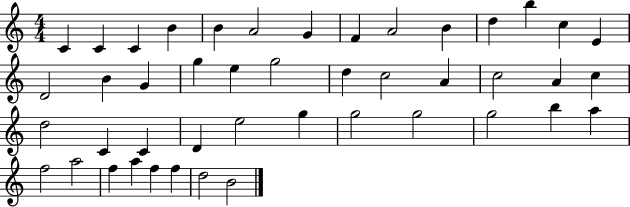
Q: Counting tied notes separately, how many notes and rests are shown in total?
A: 45